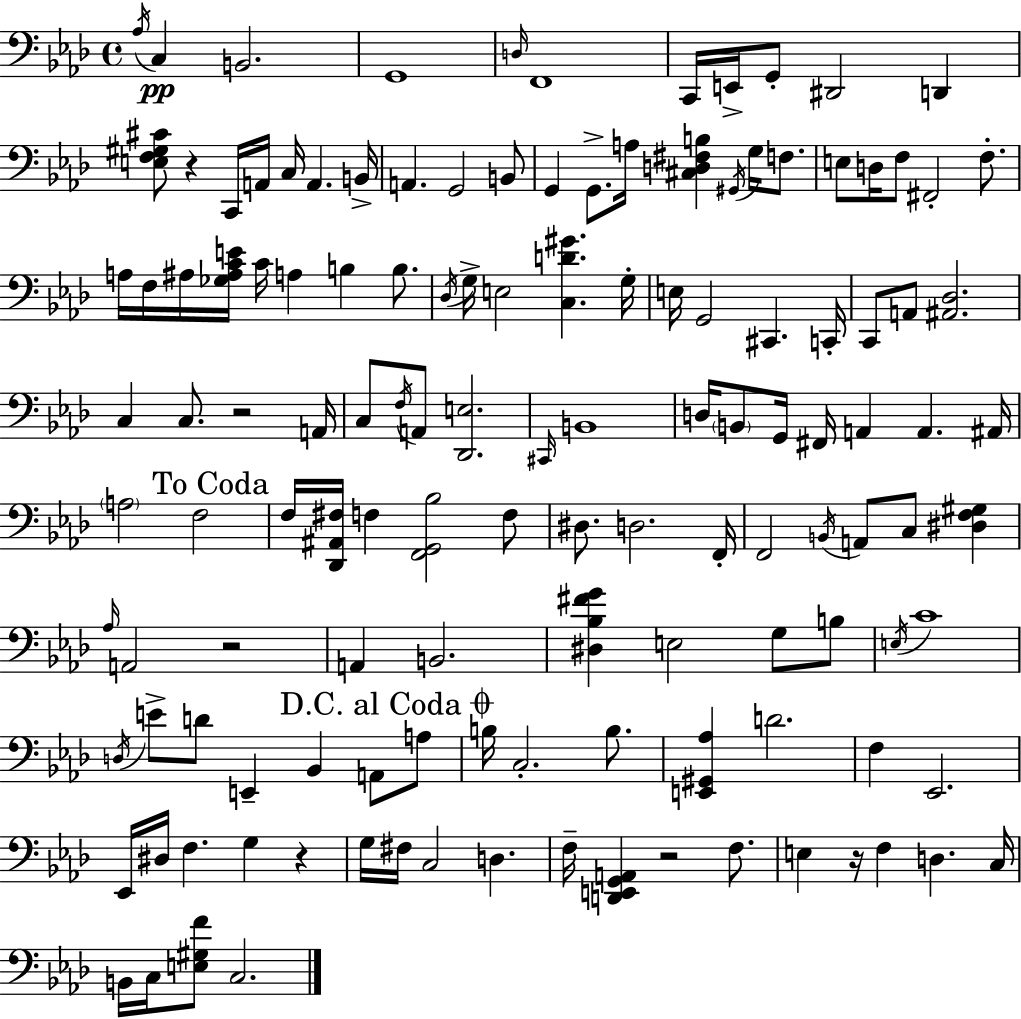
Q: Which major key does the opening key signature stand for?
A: Ab major